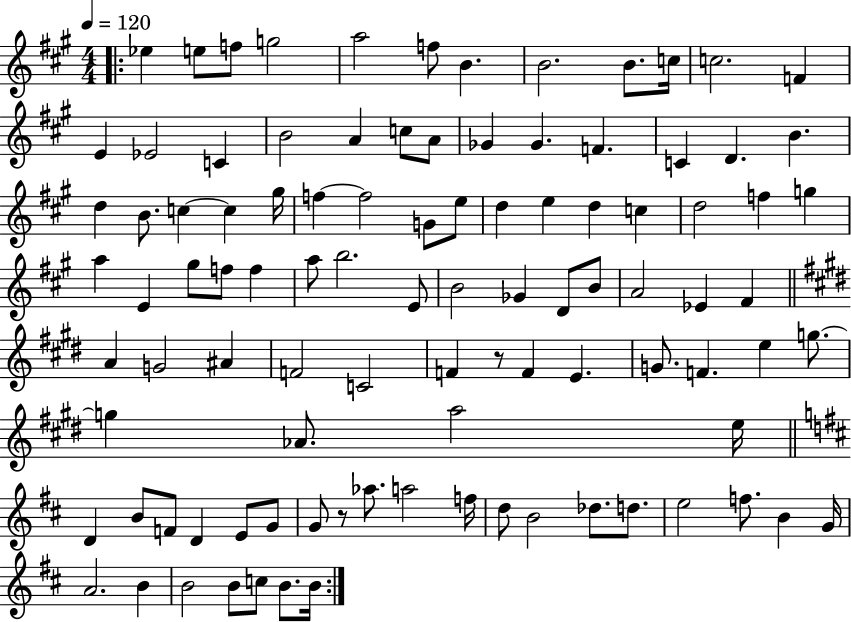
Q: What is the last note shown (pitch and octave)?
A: B4